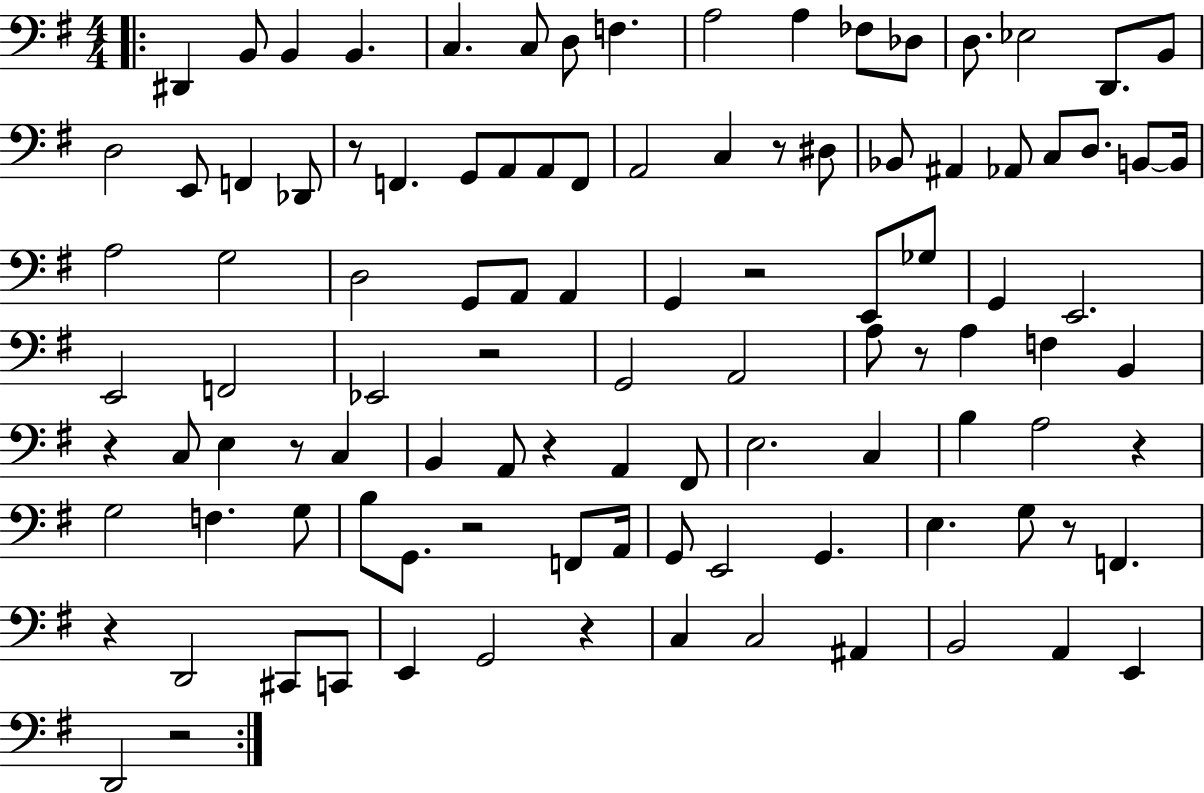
D#2/q B2/e B2/q B2/q. C3/q. C3/e D3/e F3/q. A3/h A3/q Fb3/e Db3/e D3/e. Eb3/h D2/e. B2/e D3/h E2/e F2/q Db2/e R/e F2/q. G2/e A2/e A2/e F2/e A2/h C3/q R/e D#3/e Bb2/e A#2/q Ab2/e C3/e D3/e. B2/e B2/s A3/h G3/h D3/h G2/e A2/e A2/q G2/q R/h E2/e Gb3/e G2/q E2/h. E2/h F2/h Eb2/h R/h G2/h A2/h A3/e R/e A3/q F3/q B2/q R/q C3/e E3/q R/e C3/q B2/q A2/e R/q A2/q F#2/e E3/h. C3/q B3/q A3/h R/q G3/h F3/q. G3/e B3/e G2/e. R/h F2/e A2/s G2/e E2/h G2/q. E3/q. G3/e R/e F2/q. R/q D2/h C#2/e C2/e E2/q G2/h R/q C3/q C3/h A#2/q B2/h A2/q E2/q D2/h R/h